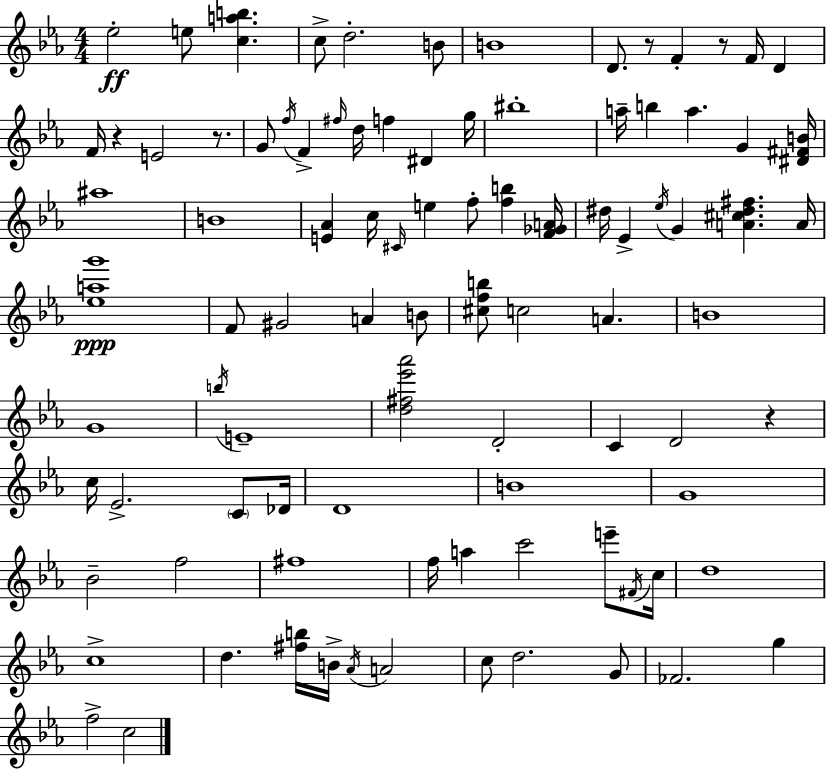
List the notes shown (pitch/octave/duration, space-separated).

Eb5/h E5/e [C5,A5,B5]/q. C5/e D5/h. B4/e B4/w D4/e. R/e F4/q R/e F4/s D4/q F4/s R/q E4/h R/e. G4/e {F5/s} F4/q {F#5/s} D5/s F5/q D#4/q G5/s B#5/w A5/s B5/q A5/q. G4/q [D#4,F#4,B4]/s A#5/w B4/w [E4,Ab4]/q C5/s {C#4/s} E5/q F5/e [F5,B5]/q [F4,Gb4,A4]/s D#5/s Eb4/q {Eb5/s} G4/q [A4,C#5,D#5,F#5]/q. A4/s [Eb5,A5,G6]/w F4/e G#4/h A4/q B4/e [C#5,F5,B5]/e C5/h A4/q. B4/w G4/w {B5/s} E4/w [D5,F#5,Eb6,Ab6]/h D4/h C4/q D4/h R/q C5/s Eb4/h. C4/e Db4/s D4/w B4/w G4/w Bb4/h F5/h F#5/w F5/s A5/q C6/h E6/e {F#4/s} C5/s D5/w C5/w D5/q. [F#5,B5]/s B4/s {Ab4/s} A4/h C5/e D5/h. G4/e Fb4/h. G5/q F5/h C5/h